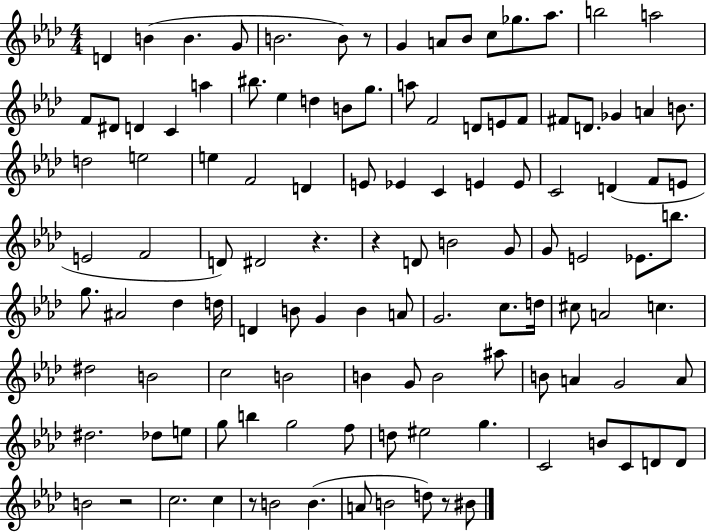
X:1
T:
M:4/4
L:1/8
K:Ab
=D2 (=B2 =B3 G | =B6 =B) z | G2 =A B c _g3/2 _a3/2 | =b4 =a4 |
F ^D =D2 C2 =a2 | ^b3/2 e2 =d2 =B g3/2 | =a F4 =D =E F | ^F =D3/2 _G2 =A2 =B3/2 |
=d4 =e4 | =e2 F4 =D2 | =E _E2 C2 =E2 =E | C4 (=D2 F =E |
=E4 F4 | =D) ^D4 z3 | z2 =D =B4 G | G =E4 _E3/2 =b3/2 |
g3/2 ^A4 d2 =d/2 | =D2 =B G2 =B2 =A | G6 c3/2 =d/2 | ^c =A4 =c3 |
^d4 =B4 | c4 =B4 | =B2 G =B4 ^a | =B =A2 G4 =A |
^d6 _d =e | g =b2 g4 f | =d ^e4 g3 | C4 =B C =D =D |
=B4 z4 | c6 c2 | z =B4 (=B3 | =A =B4 =d) z ^B |]